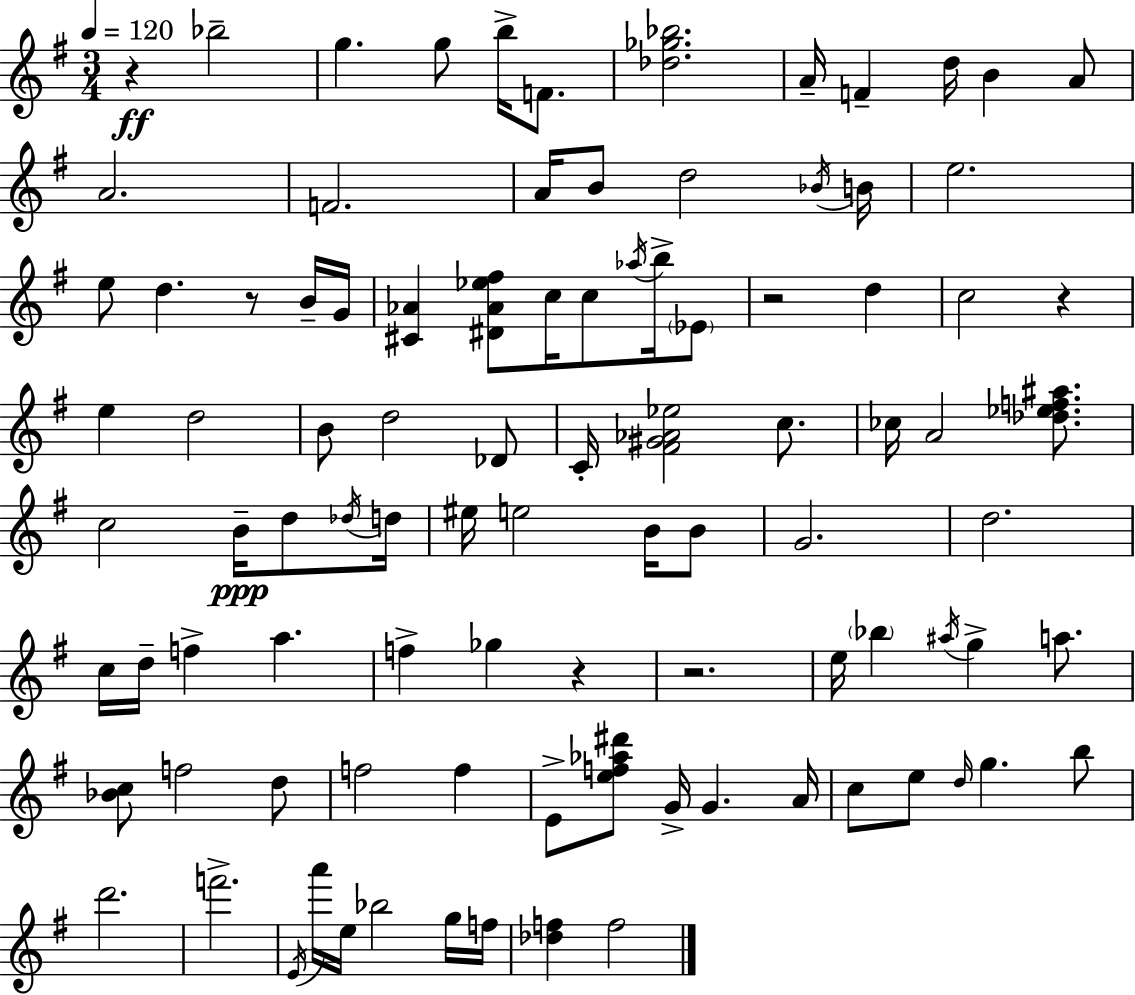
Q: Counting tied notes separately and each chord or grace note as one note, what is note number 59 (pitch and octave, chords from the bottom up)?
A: F5